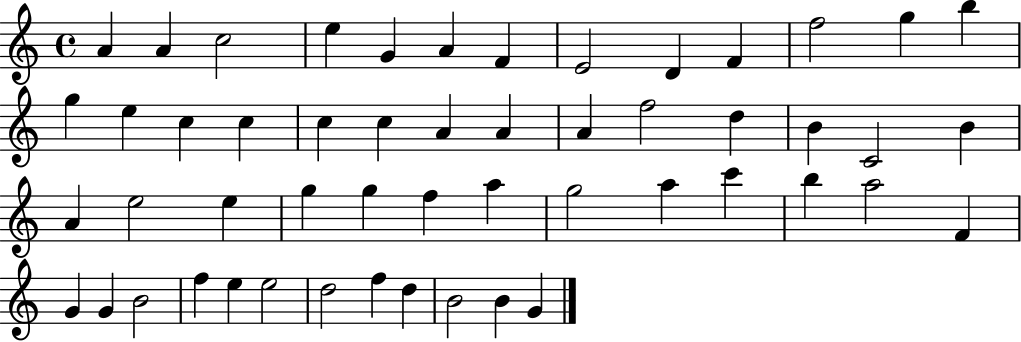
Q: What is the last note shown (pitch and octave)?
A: G4